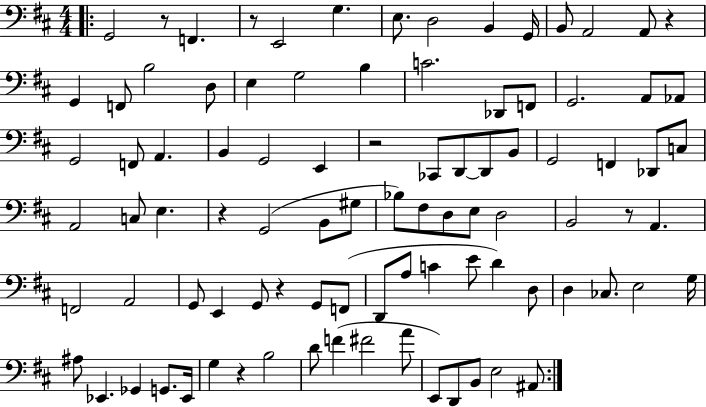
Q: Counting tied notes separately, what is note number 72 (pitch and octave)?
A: G2